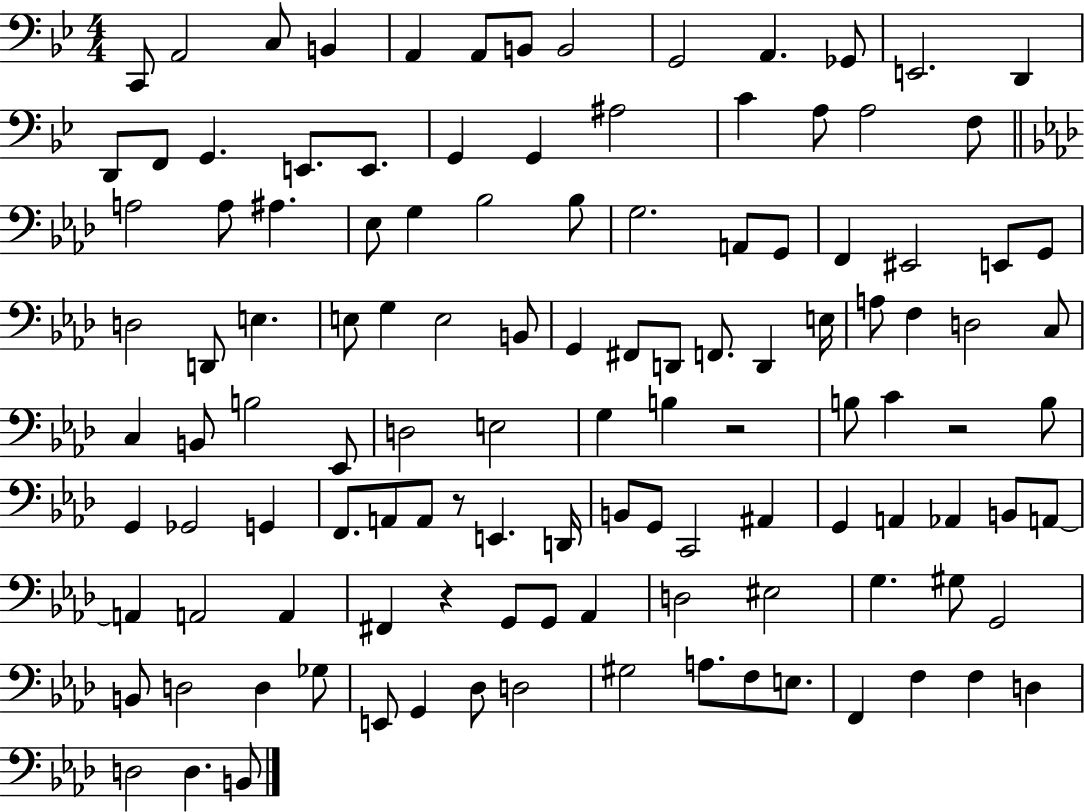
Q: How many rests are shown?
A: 4